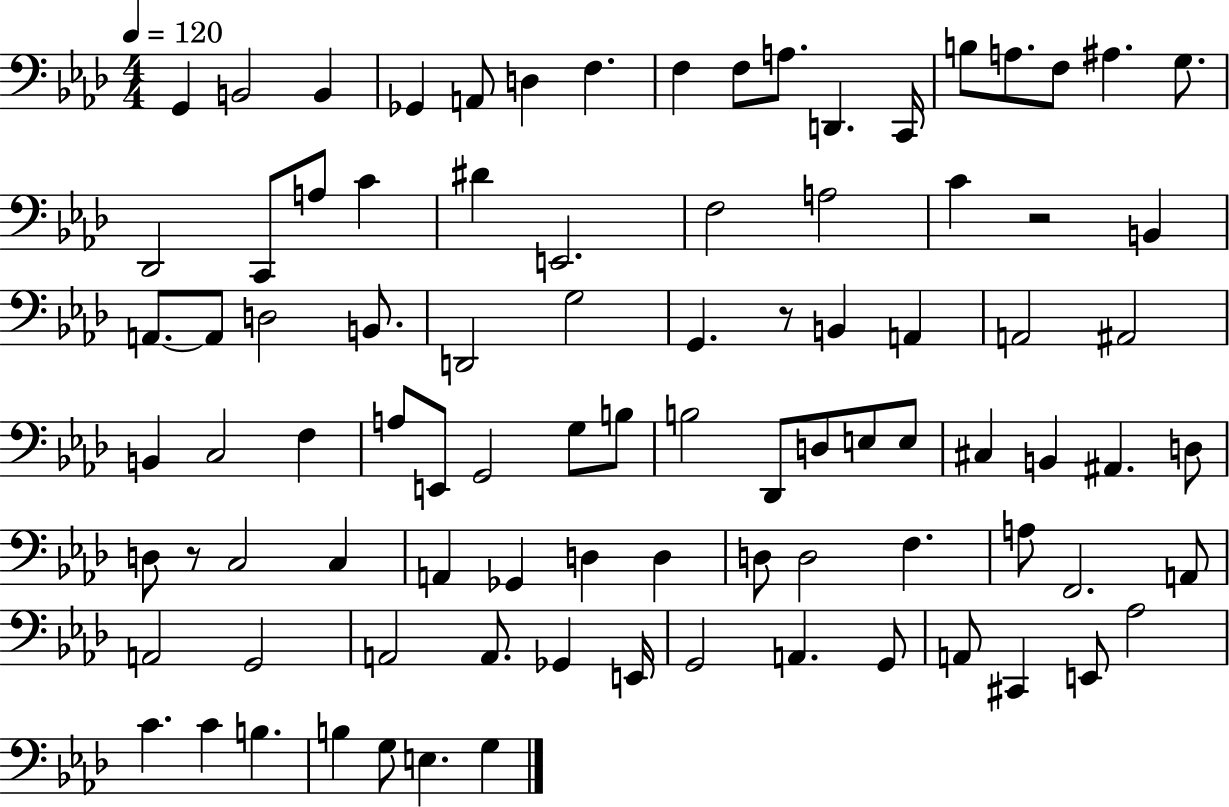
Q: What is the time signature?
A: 4/4